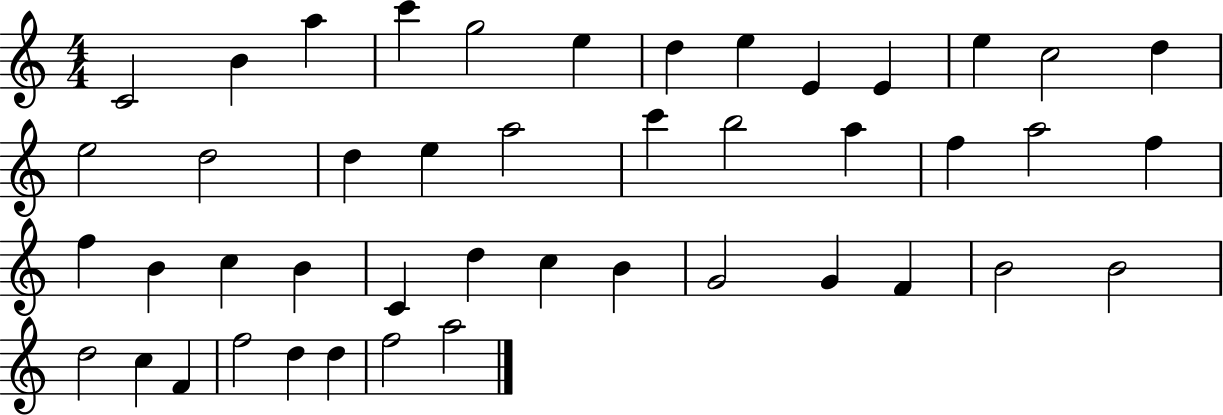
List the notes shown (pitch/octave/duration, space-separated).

C4/h B4/q A5/q C6/q G5/h E5/q D5/q E5/q E4/q E4/q E5/q C5/h D5/q E5/h D5/h D5/q E5/q A5/h C6/q B5/h A5/q F5/q A5/h F5/q F5/q B4/q C5/q B4/q C4/q D5/q C5/q B4/q G4/h G4/q F4/q B4/h B4/h D5/h C5/q F4/q F5/h D5/q D5/q F5/h A5/h